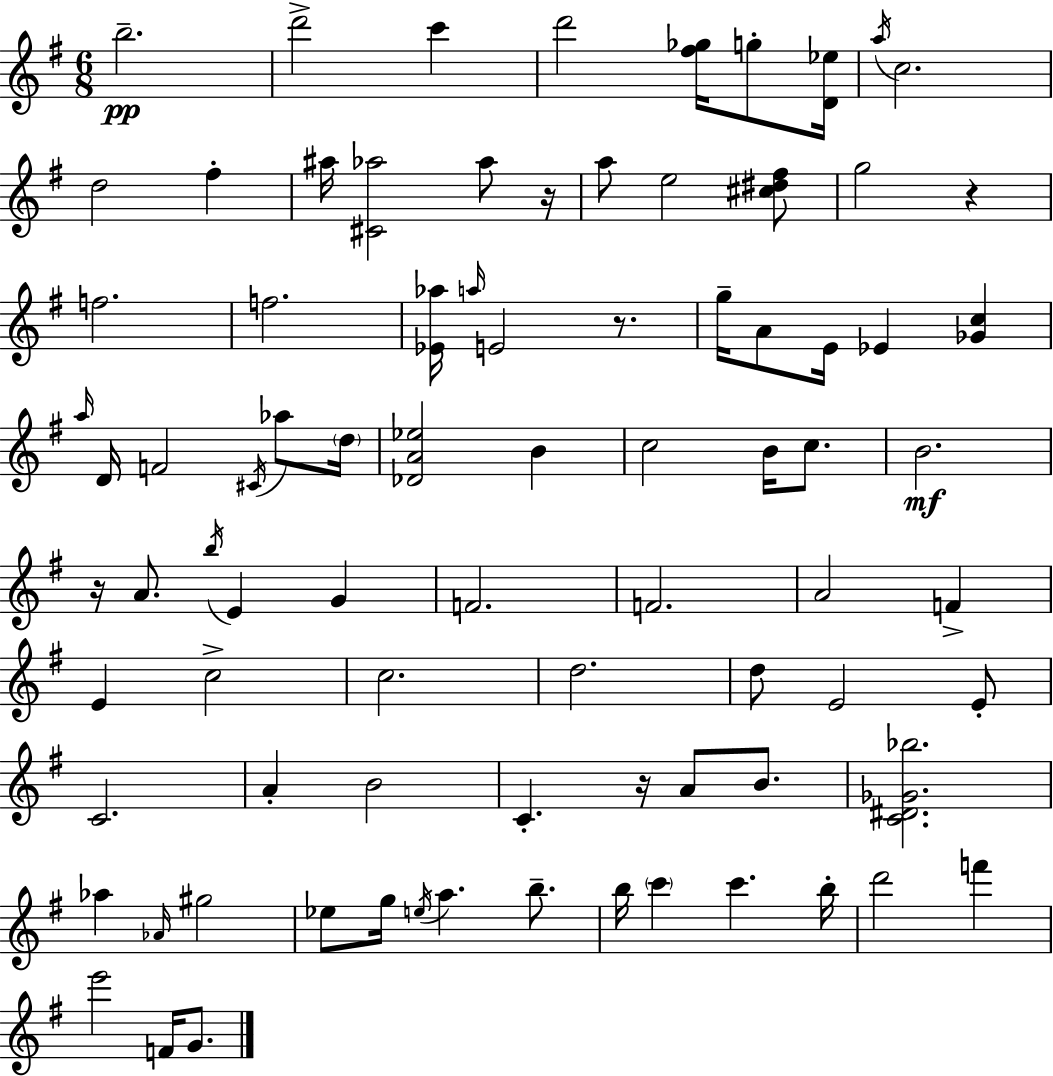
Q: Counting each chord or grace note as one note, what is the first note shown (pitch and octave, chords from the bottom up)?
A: B5